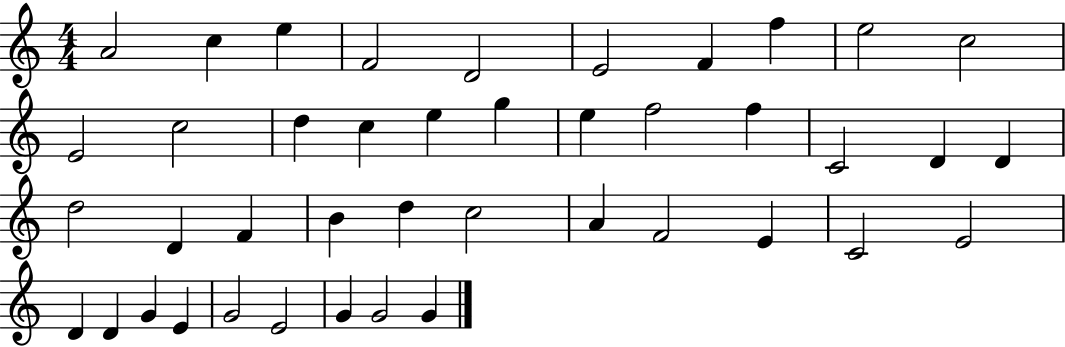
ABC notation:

X:1
T:
M:4/4
L:1/8
K:C
A4 c2 e2 | F4 D4 | E4 F2 f2 | e4 c4 |
E4 c4 | d2 c2 e2 g2 | e2 f4 f2 | C4 D2 D2 |
d4 D2 F2 | B2 d2 c4 | A2 F4 E2 | C4 E4 |
D2 D2 G2 E2 | G4 E4 | G2 G4 G2 |]